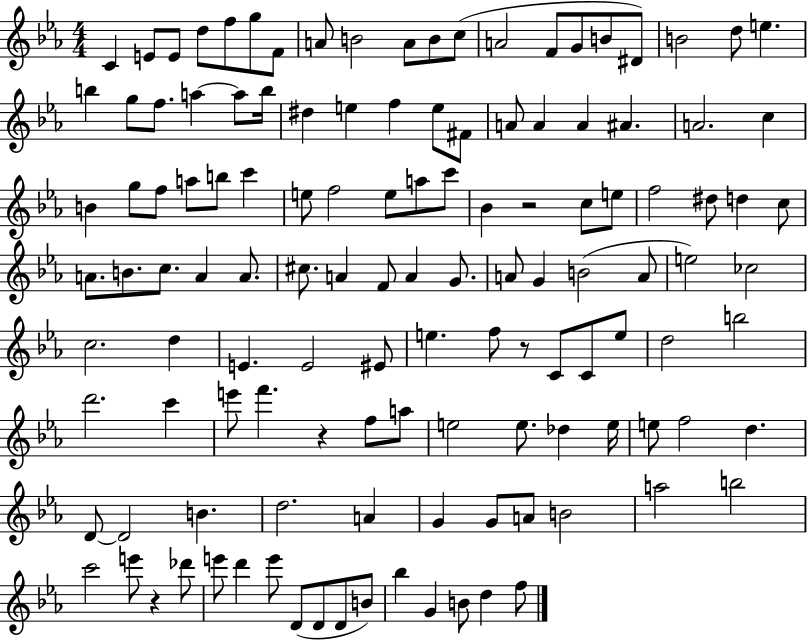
{
  \clef treble
  \numericTimeSignature
  \time 4/4
  \key ees \major
  c'4 e'8 e'8 d''8 f''8 g''8 f'8 | a'8 b'2 a'8 b'8 c''8( | a'2 f'8 g'8 b'8 dis'8) | b'2 d''8 e''4. | \break b''4 g''8 f''8. a''4~ a''8 b''16 | dis''4 e''4 f''4 e''8 fis'8 | a'8 a'4 a'4 ais'4. | a'2. c''4 | \break b'4 g''8 f''8 a''8 b''8 c'''4 | e''8 f''2 e''8 a''8 c'''8 | bes'4 r2 c''8 e''8 | f''2 dis''8 d''4 c''8 | \break a'8. b'8. c''8. a'4 a'8. | cis''8. a'4 f'8 a'4 g'8. | a'8 g'4 b'2( a'8 | e''2) ces''2 | \break c''2. d''4 | e'4. e'2 eis'8 | e''4. f''8 r8 c'8 c'8 e''8 | d''2 b''2 | \break d'''2. c'''4 | e'''8 f'''4. r4 f''8 a''8 | e''2 e''8. des''4 e''16 | e''8 f''2 d''4. | \break d'8~ d'2 b'4. | d''2. a'4 | g'4 g'8 a'8 b'2 | a''2 b''2 | \break c'''2 e'''8 r4 des'''8 | e'''8 d'''4 e'''8 d'8( d'8 d'8 b'8) | bes''4 g'4 b'8 d''4 f''8 | \bar "|."
}